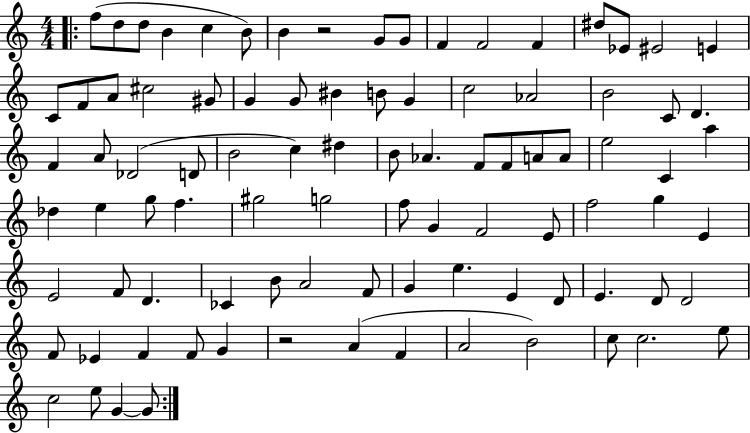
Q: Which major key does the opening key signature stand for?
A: C major